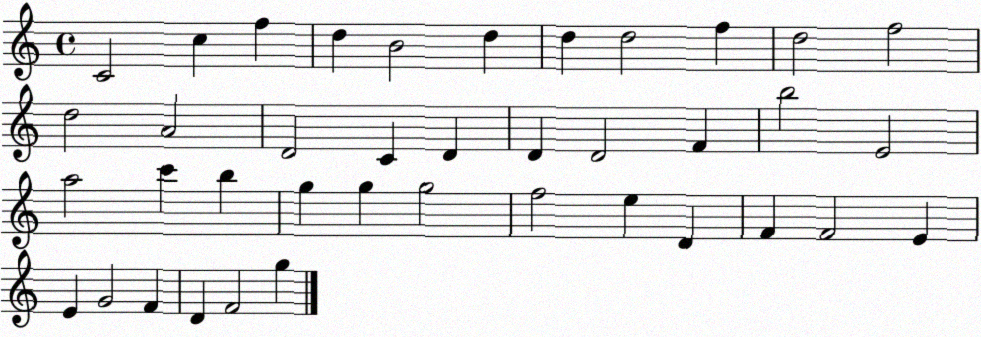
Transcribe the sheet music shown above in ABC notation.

X:1
T:
M:C
L:1/8
K:C
C4 c2 f2 | d2 B4 d2 | d2 d4 f2 | d4 f4 |
d4 A4 | D4 C2 D2 | D2 D4 F2 | b4 E4 |
a4 c'2 b2 | g2 g2 g4 | f4 e2 D2 | F2 F4 E2 |
E2 G4 F2 | D2 F4 g2 |]